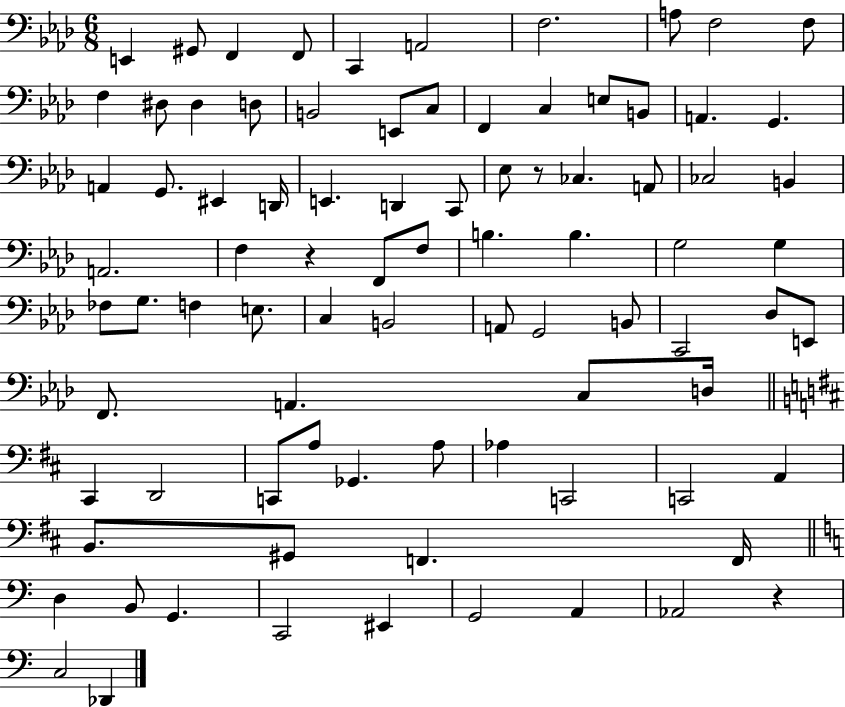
E2/q G#2/e F2/q F2/e C2/q A2/h F3/h. A3/e F3/h F3/e F3/q D#3/e D#3/q D3/e B2/h E2/e C3/e F2/q C3/q E3/e B2/e A2/q. G2/q. A2/q G2/e. E#2/q D2/s E2/q. D2/q C2/e Eb3/e R/e Cb3/q. A2/e Cb3/h B2/q A2/h. F3/q R/q F2/e F3/e B3/q. B3/q. G3/h G3/q Fb3/e G3/e. F3/q E3/e. C3/q B2/h A2/e G2/h B2/e C2/h Db3/e E2/e F2/e. A2/q. C3/e D3/s C#2/q D2/h C2/e A3/e Gb2/q. A3/e Ab3/q C2/h C2/h A2/q B2/e. G#2/e F2/q. F2/s D3/q B2/e G2/q. C2/h E#2/q G2/h A2/q Ab2/h R/q C3/h Db2/q